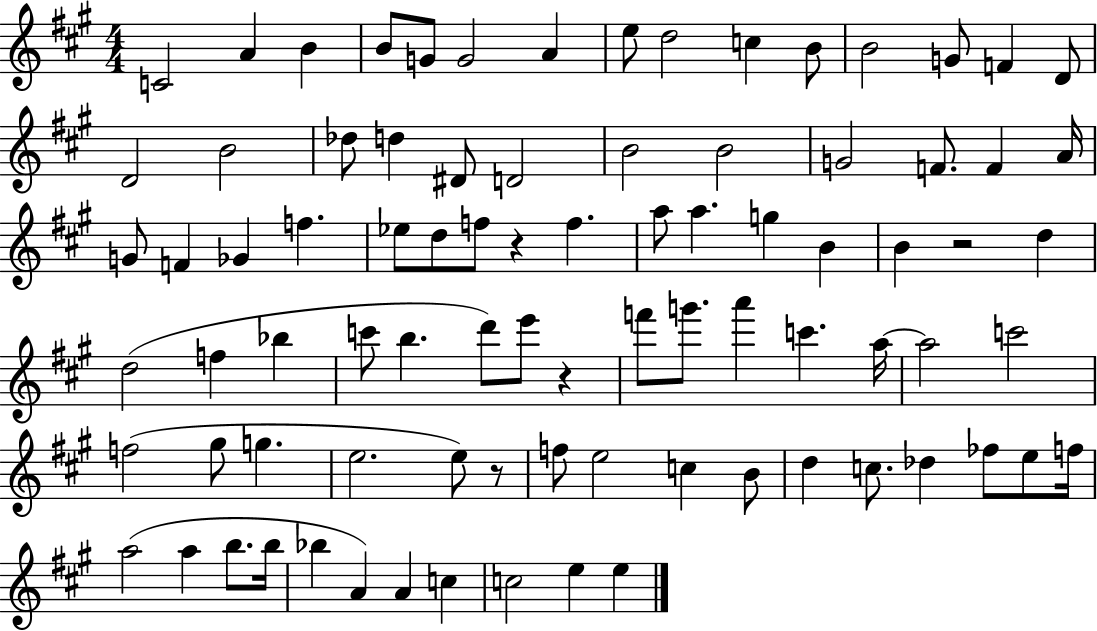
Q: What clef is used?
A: treble